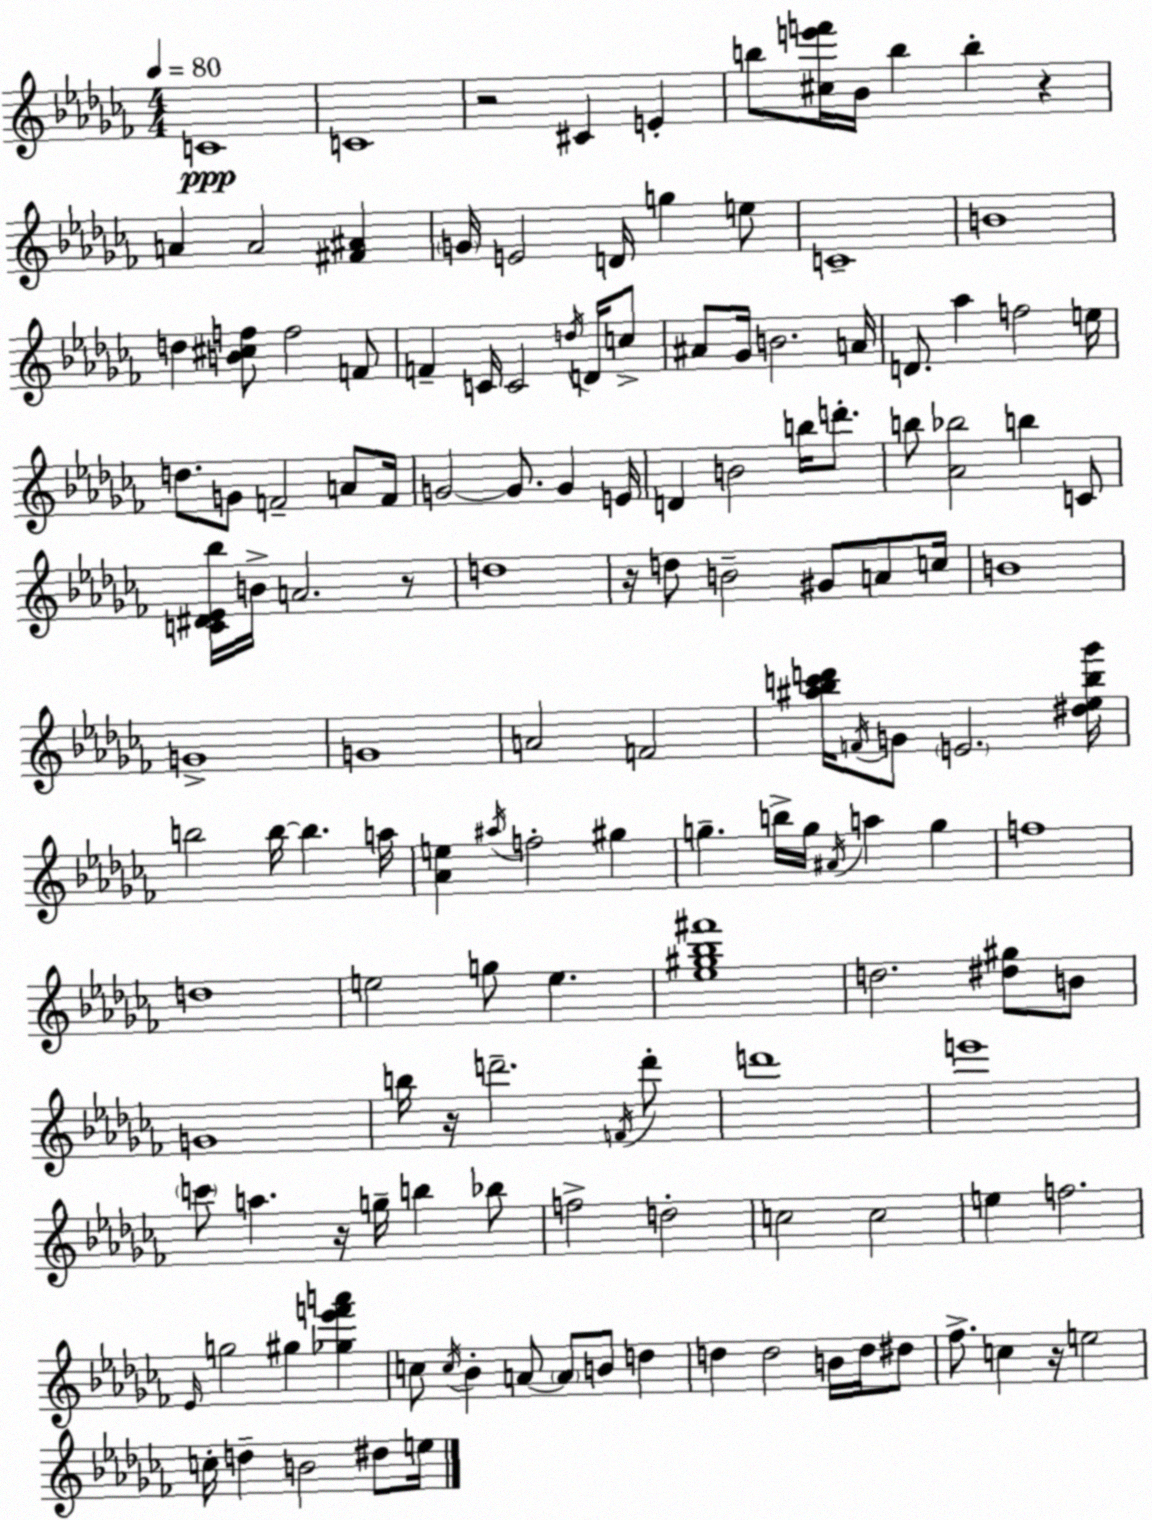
X:1
T:
M:4/4
L:1/8
Q:1/4=80
K:Abm
!ppp!=C8 | =C8 | z4 ^C2 .=E2 | =b [^c=e'=f']/2 _B/2 =b2 .=b2 z2 |
=A2 =A4 [^F^A]2 | =G/2 =E4 =D/2 =g2 =e | !tenuto!=C8 | =B8 |
=d2 [=B^c=f] =f4 =F | !tenuto!=F2 =C/2 =C4 {/=d/2} =D/2 !accent!=c | ^A G/2 =B6 =A/2 | =D3/2 a2 =f4 =e/2 |
=d3/2 =G !tenuto!=F4 =A =F/2 | =G4- =G3/2 =G2 =E/2 | =D2 =B4 =b/2 .=d'3/2 | =b [A_b]4 =b2 =C |
[=C^DEb]/2 !accent!=B/2 =A6 z | =d8 | z/2 =d !tenuto!=B4 ^G =A =c/2 | =B8 |
!accent!=G8 | =G8 | =A4 =F4 | [^ab=c'=d']/2 {/=F/2} =G =E6 [^d_eb_g']/2 |
=b4 =b/2- =b3 =a/2 | [A=e]2 {/^a/2} .=f4 ^g2 | !tenuto!=g3 !accent!=b/2 =g/2 {/^A/2} =a2 =g2 | =f8 |
=d8 | =e4 =g =e3 | [e^gb^f']8 | =d6 [^d^g] =B |
=G8 | =b/2 z/2 !tenuto!=d'6 {/=F/2} .=d' | =d'8 | =e'8 |
=c' =a3 z/2 !tenuto!=g/2 =b2 _b | !accent!=f4 .=d4 | =c4 =c4 | =e2 =f6 |
{E/2} =g4 ^g2 [_ge'=f'=a']2 | =c {/=c/2} .B2 =A- =A =B =d2 | =d2 =d4 =B/2 =d/2 ^d | !accent!f3/2 =c2 z/2 =e4 |
.=c/2 !tenuto!=d2 =B4 ^d =e/2 |]